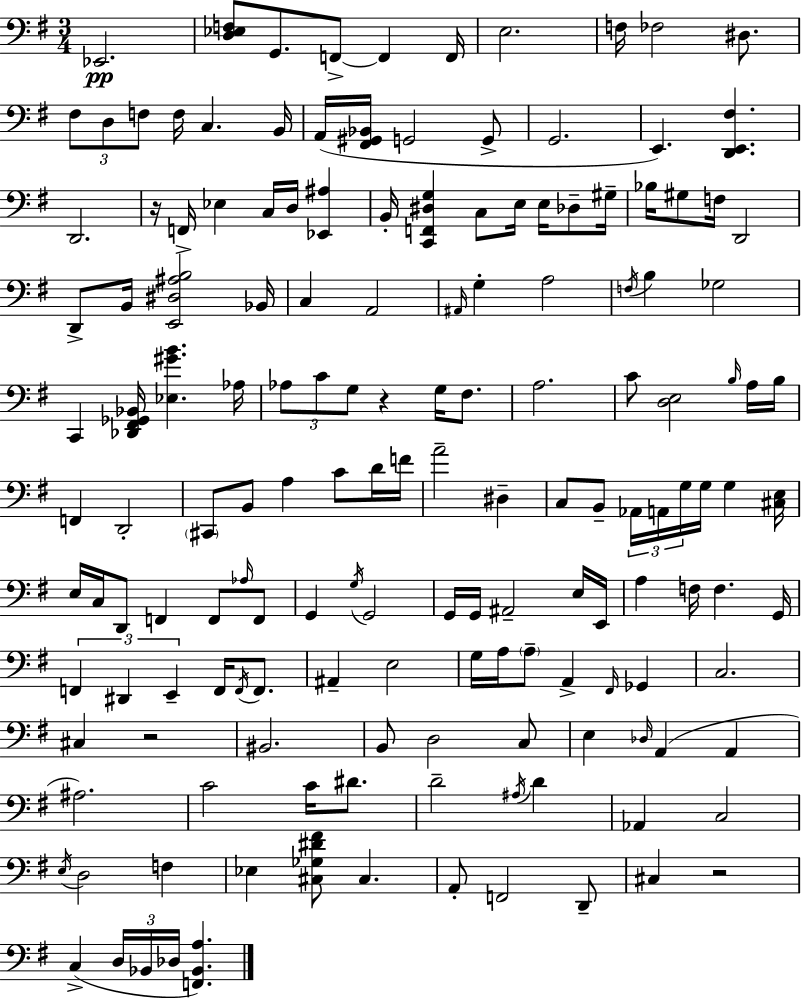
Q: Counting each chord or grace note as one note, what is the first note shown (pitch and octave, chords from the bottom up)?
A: Eb2